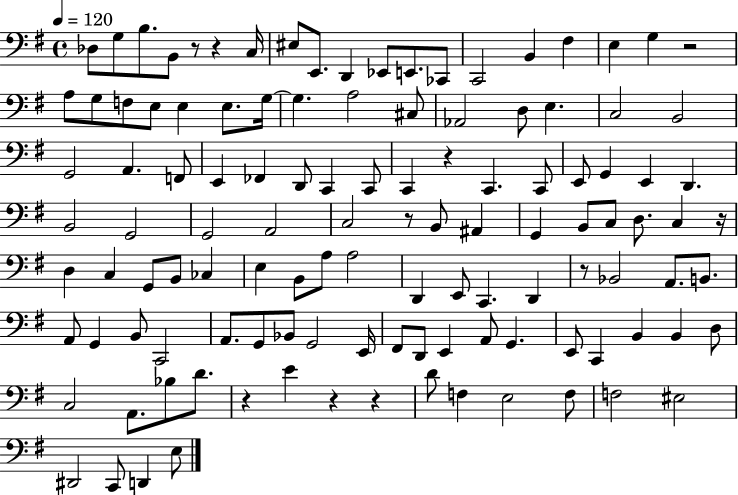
Db3/e G3/e B3/e. B2/e R/e R/q C3/s E#3/e E2/e. D2/q Eb2/e E2/e. Cb2/e C2/h B2/q F#3/q E3/q G3/q R/h A3/e G3/e F3/e E3/e E3/q E3/e. G3/s G3/q. A3/h C#3/e Ab2/h D3/e E3/q. C3/h B2/h G2/h A2/q. F2/e E2/q Fb2/q D2/e C2/q C2/e C2/q R/q C2/q. C2/e E2/e G2/q E2/q D2/q. B2/h G2/h G2/h A2/h C3/h R/e B2/e A#2/q G2/q B2/e C3/e D3/e. C3/q R/s D3/q C3/q G2/e B2/e Cb3/q E3/q B2/e A3/e A3/h D2/q E2/e C2/q. D2/q R/e Bb2/h A2/e. B2/e. A2/e G2/q B2/e C2/h A2/e. G2/e Bb2/e G2/h E2/s F#2/e D2/e E2/q A2/e G2/q. E2/e C2/q B2/q B2/q D3/e C3/h A2/e. Bb3/e D4/e. R/q E4/q R/q R/q D4/e F3/q E3/h F3/e F3/h E#3/h D#2/h C2/e D2/q E3/e